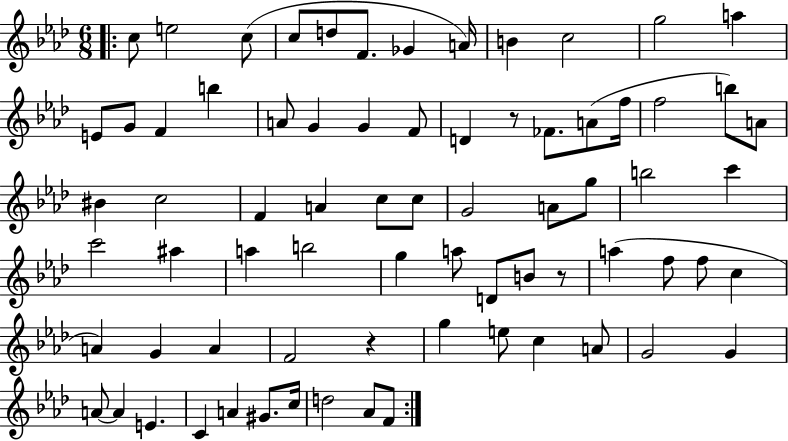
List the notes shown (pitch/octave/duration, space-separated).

C5/e E5/h C5/e C5/e D5/e F4/e. Gb4/q A4/s B4/q C5/h G5/h A5/q E4/e G4/e F4/q B5/q A4/e G4/q G4/q F4/e D4/q R/e Fb4/e. A4/e F5/s F5/h B5/e A4/e B#4/q C5/h F4/q A4/q C5/e C5/e G4/h A4/e G5/e B5/h C6/q C6/h A#5/q A5/q B5/h G5/q A5/e D4/e B4/e R/e A5/q F5/e F5/e C5/q A4/q G4/q A4/q F4/h R/q G5/q E5/e C5/q A4/e G4/h G4/q A4/e A4/q E4/q. C4/q A4/q G#4/e. C5/s D5/h Ab4/e F4/e